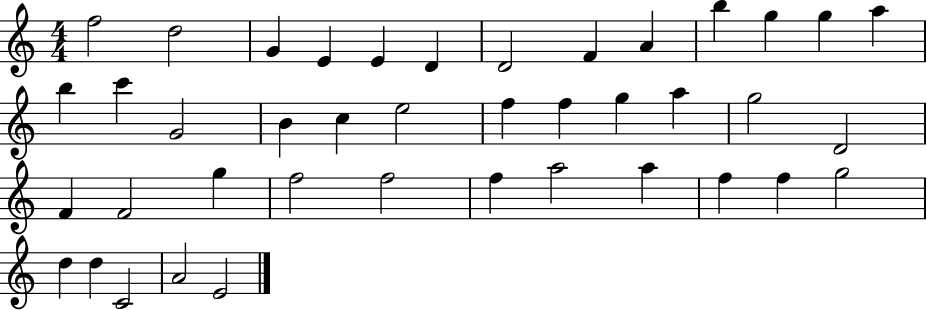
F5/h D5/h G4/q E4/q E4/q D4/q D4/h F4/q A4/q B5/q G5/q G5/q A5/q B5/q C6/q G4/h B4/q C5/q E5/h F5/q F5/q G5/q A5/q G5/h D4/h F4/q F4/h G5/q F5/h F5/h F5/q A5/h A5/q F5/q F5/q G5/h D5/q D5/q C4/h A4/h E4/h